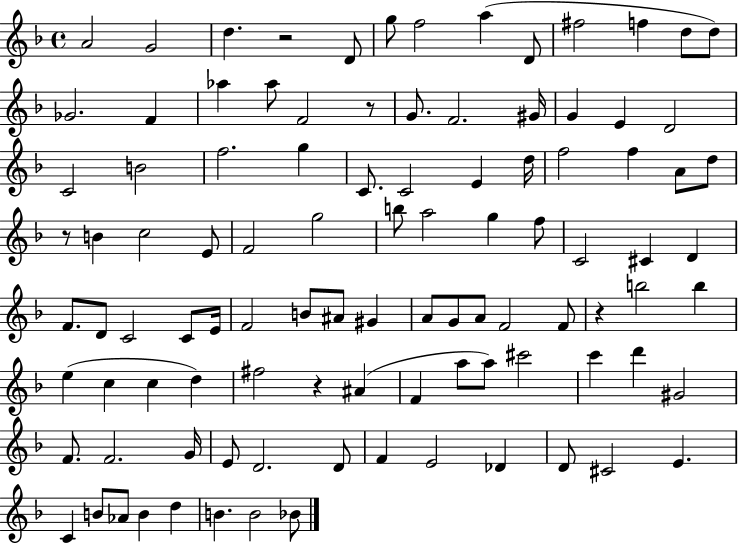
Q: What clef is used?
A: treble